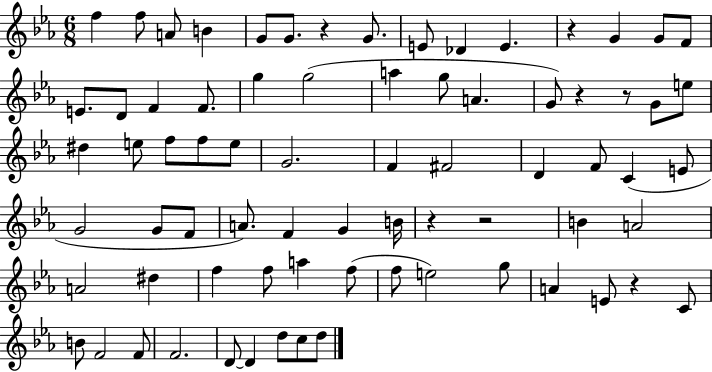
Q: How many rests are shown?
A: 7